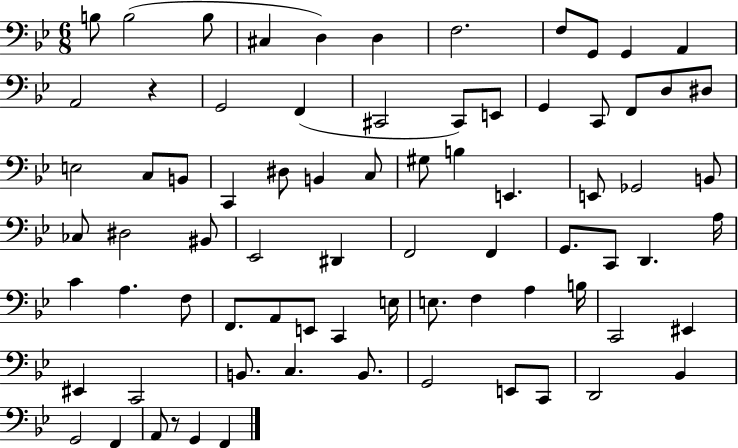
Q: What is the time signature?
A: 6/8